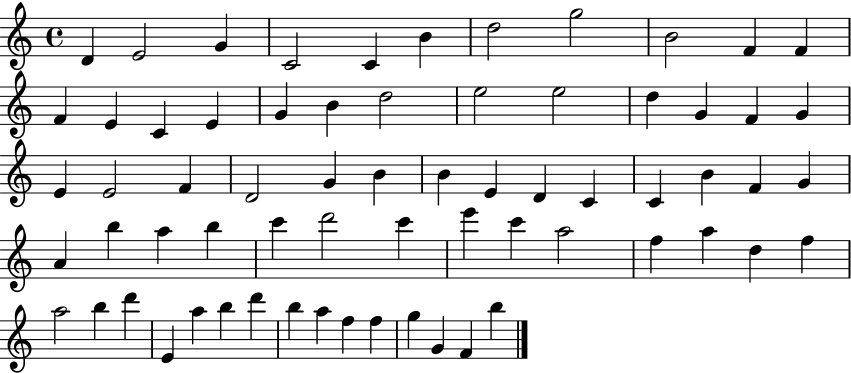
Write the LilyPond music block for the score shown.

{
  \clef treble
  \time 4/4
  \defaultTimeSignature
  \key c \major
  d'4 e'2 g'4 | c'2 c'4 b'4 | d''2 g''2 | b'2 f'4 f'4 | \break f'4 e'4 c'4 e'4 | g'4 b'4 d''2 | e''2 e''2 | d''4 g'4 f'4 g'4 | \break e'4 e'2 f'4 | d'2 g'4 b'4 | b'4 e'4 d'4 c'4 | c'4 b'4 f'4 g'4 | \break a'4 b''4 a''4 b''4 | c'''4 d'''2 c'''4 | e'''4 c'''4 a''2 | f''4 a''4 d''4 f''4 | \break a''2 b''4 d'''4 | e'4 a''4 b''4 d'''4 | b''4 a''4 f''4 f''4 | g''4 g'4 f'4 b''4 | \break \bar "|."
}